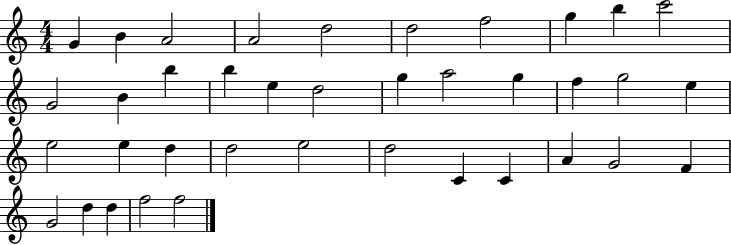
{
  \clef treble
  \numericTimeSignature
  \time 4/4
  \key c \major
  g'4 b'4 a'2 | a'2 d''2 | d''2 f''2 | g''4 b''4 c'''2 | \break g'2 b'4 b''4 | b''4 e''4 d''2 | g''4 a''2 g''4 | f''4 g''2 e''4 | \break e''2 e''4 d''4 | d''2 e''2 | d''2 c'4 c'4 | a'4 g'2 f'4 | \break g'2 d''4 d''4 | f''2 f''2 | \bar "|."
}